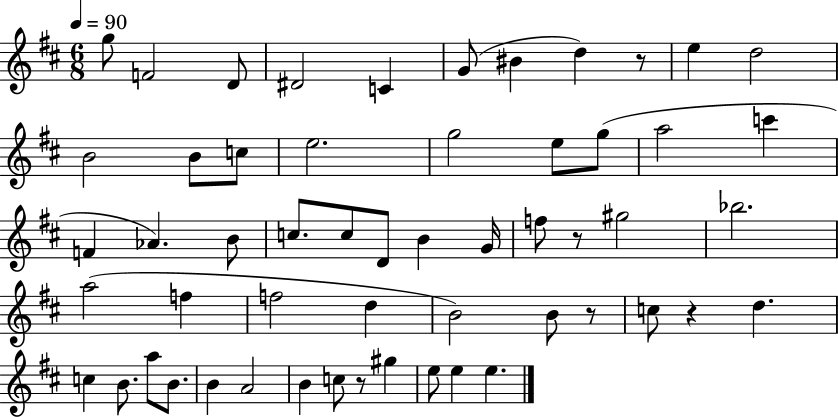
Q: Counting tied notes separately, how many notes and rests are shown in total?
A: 55